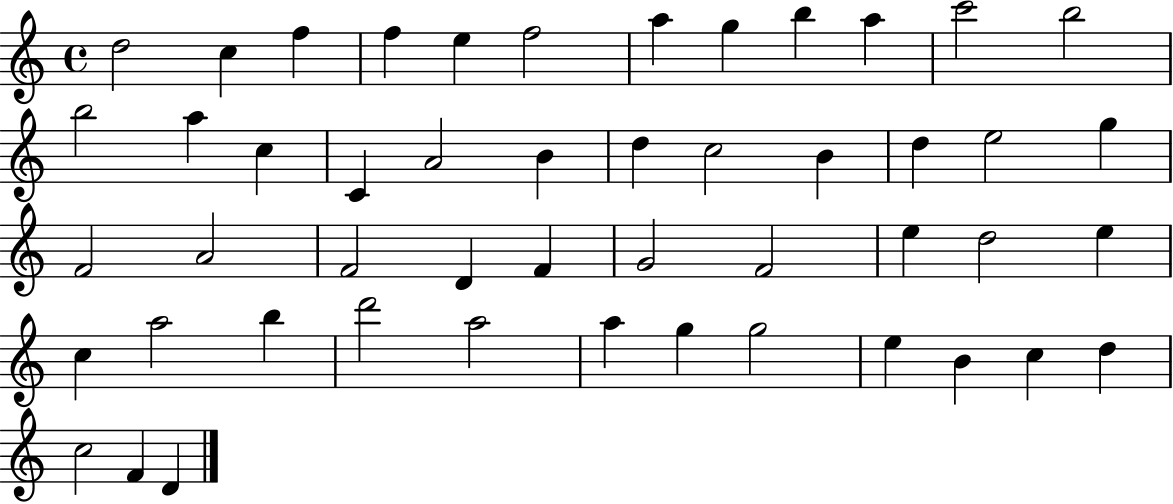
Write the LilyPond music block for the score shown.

{
  \clef treble
  \time 4/4
  \defaultTimeSignature
  \key c \major
  d''2 c''4 f''4 | f''4 e''4 f''2 | a''4 g''4 b''4 a''4 | c'''2 b''2 | \break b''2 a''4 c''4 | c'4 a'2 b'4 | d''4 c''2 b'4 | d''4 e''2 g''4 | \break f'2 a'2 | f'2 d'4 f'4 | g'2 f'2 | e''4 d''2 e''4 | \break c''4 a''2 b''4 | d'''2 a''2 | a''4 g''4 g''2 | e''4 b'4 c''4 d''4 | \break c''2 f'4 d'4 | \bar "|."
}